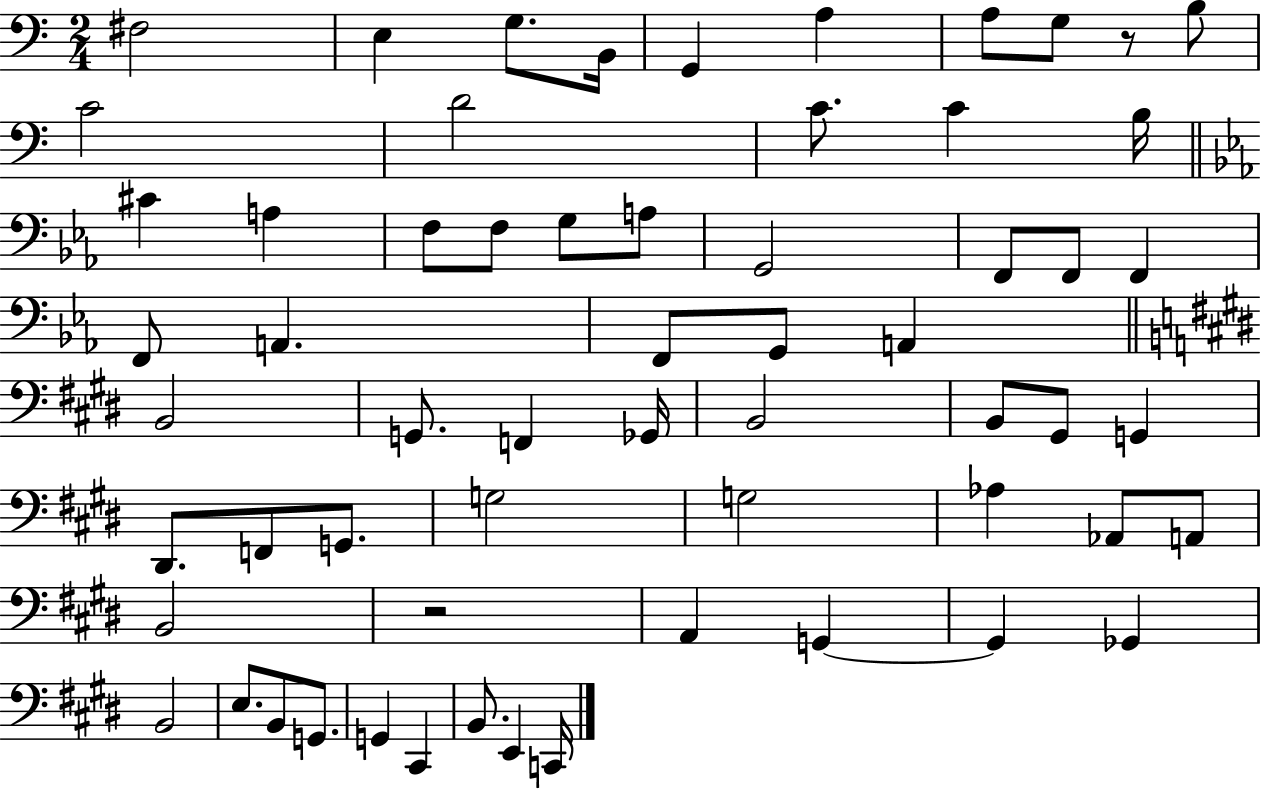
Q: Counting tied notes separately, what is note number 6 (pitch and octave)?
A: A3